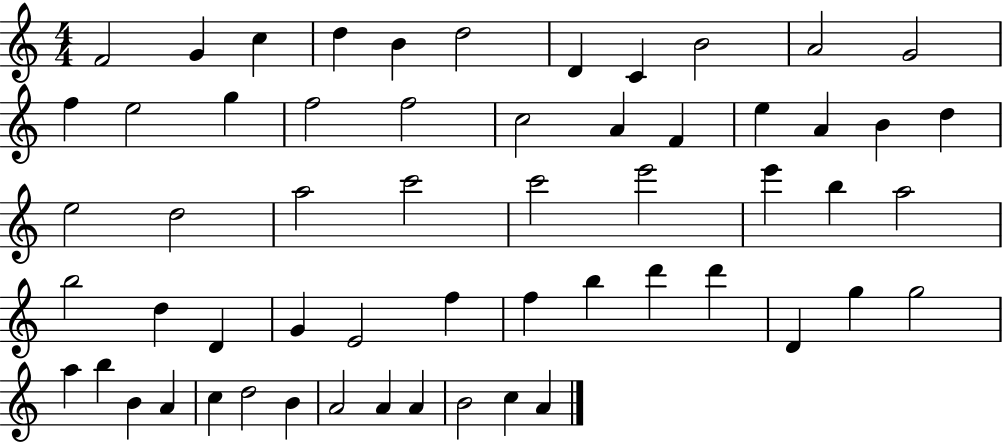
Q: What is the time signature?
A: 4/4